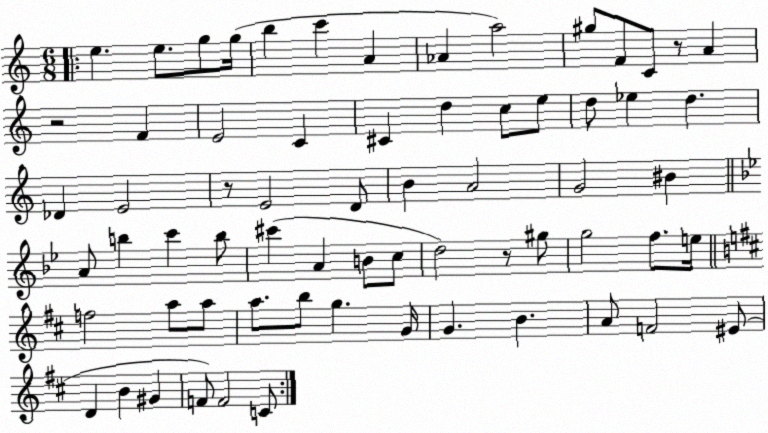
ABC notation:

X:1
T:
M:6/8
L:1/8
K:C
|: e3 e3/2 g (g/2 | b2 c'2 A2 | _A2 =a4) | ^g F C z A2 |
z4 F2 | E4 C2 | ^C2 d2 =c e | d _e2 d3 |
_D2 E4 | z E4 D | B2 A4 | G4 ^B2 ||
K:Gm
A =b2 c'2 =b | (^c'2 A2 =B =c | d4) z ^g | g4 f3/2 =e/2 ||
K:Bm
=f4 a a | a3/2 b g3 G/2 | G3 B3 | A =F4 (^E |
D2 B2 ^G2 | =F) =F4 =C :|